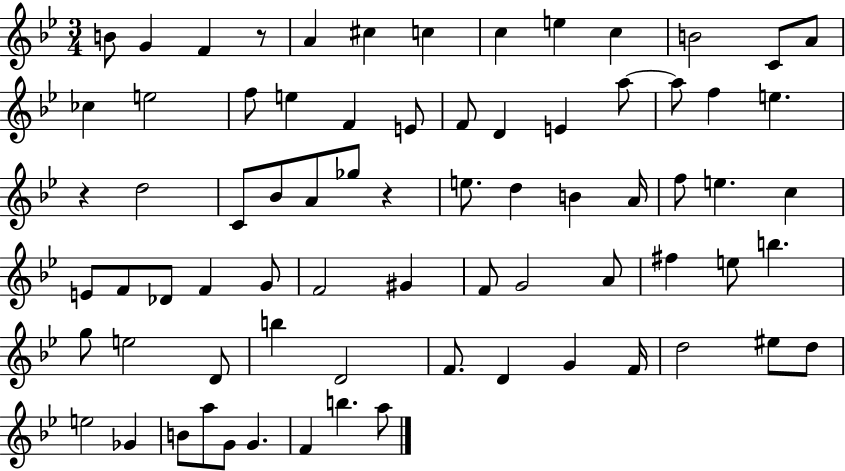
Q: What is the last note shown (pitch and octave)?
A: A5